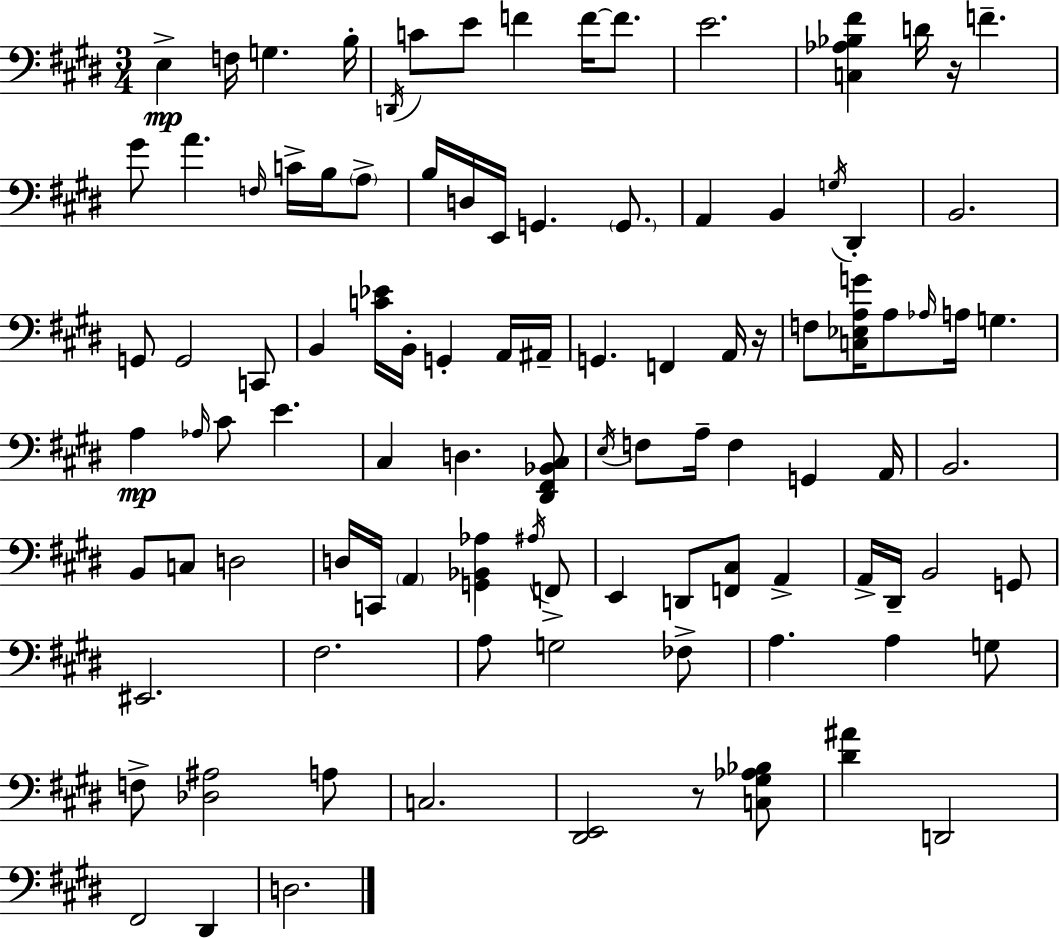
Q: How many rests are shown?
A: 3